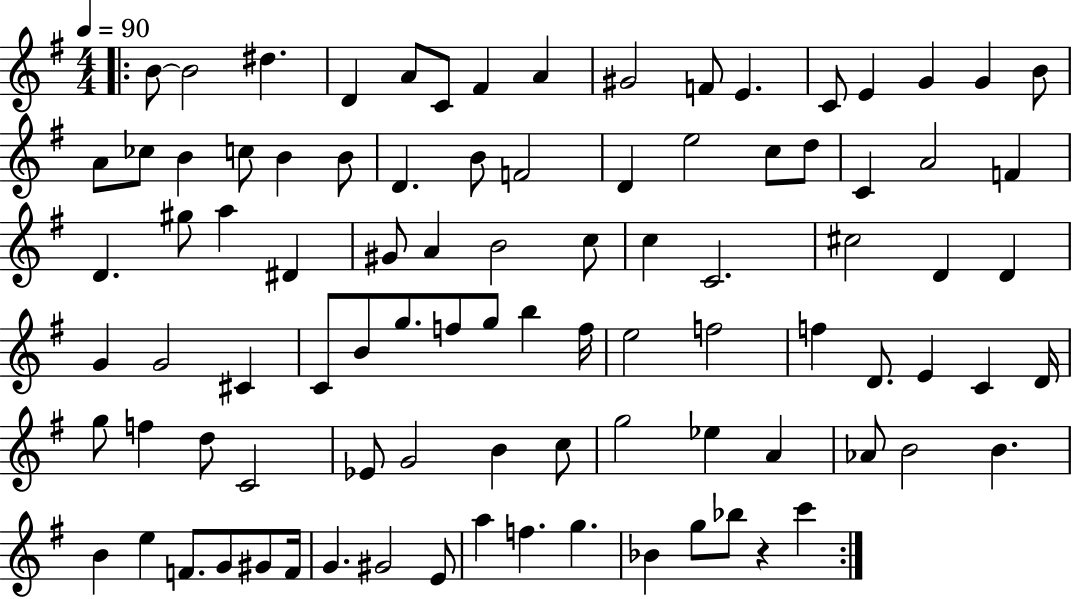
X:1
T:
M:4/4
L:1/8
Q:1/4=90
K:G
|: B- B4 ^d3 | D2 A C F2 A2 | ^G4 =F E3 | C E2 G2 G2 B |
A _c B2 =c B2 B | D3 B =F4 | D2 e4 c d | C2 A4 =F2 |
D3 ^g a2 ^D2 | ^G A2 B4 c | c2 C6 | ^c4 D2 D2 |
G2 G4 ^C2 | C B g3/2 =f g b2 =f/2 | e4 =f4 | =f2 D3/2 E2 C2 D/2 |
g =f2 d C4 | _E G4 B2 c | g4 _e2 A2 | _A B4 B3 |
B2 e2 =F3/2 G ^G =F/2 | G3 ^G4 E | a2 =f3 g3 | _B2 g _b z2 c'2 :|